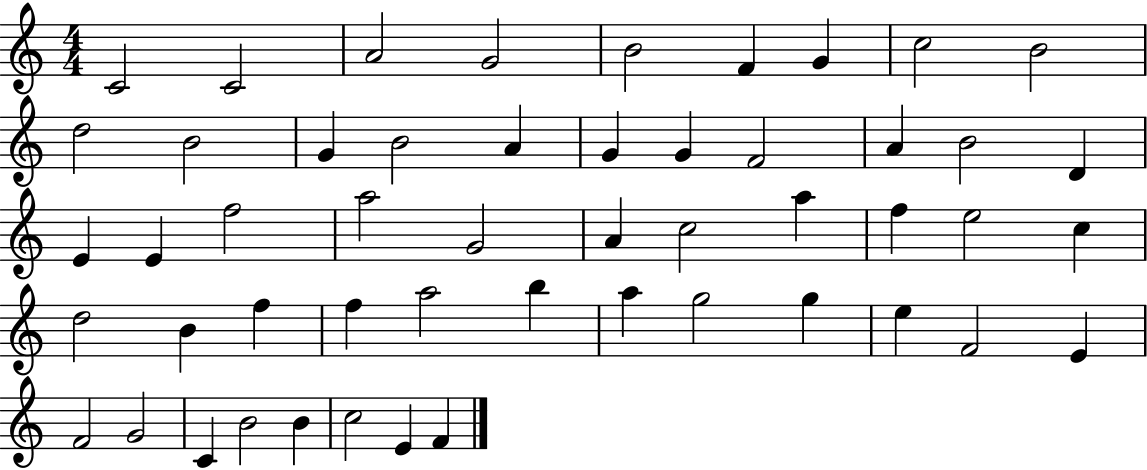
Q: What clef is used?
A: treble